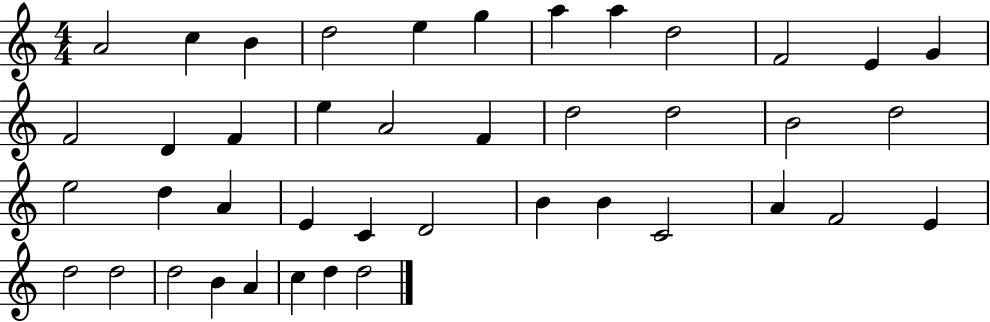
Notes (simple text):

A4/h C5/q B4/q D5/h E5/q G5/q A5/q A5/q D5/h F4/h E4/q G4/q F4/h D4/q F4/q E5/q A4/h F4/q D5/h D5/h B4/h D5/h E5/h D5/q A4/q E4/q C4/q D4/h B4/q B4/q C4/h A4/q F4/h E4/q D5/h D5/h D5/h B4/q A4/q C5/q D5/q D5/h